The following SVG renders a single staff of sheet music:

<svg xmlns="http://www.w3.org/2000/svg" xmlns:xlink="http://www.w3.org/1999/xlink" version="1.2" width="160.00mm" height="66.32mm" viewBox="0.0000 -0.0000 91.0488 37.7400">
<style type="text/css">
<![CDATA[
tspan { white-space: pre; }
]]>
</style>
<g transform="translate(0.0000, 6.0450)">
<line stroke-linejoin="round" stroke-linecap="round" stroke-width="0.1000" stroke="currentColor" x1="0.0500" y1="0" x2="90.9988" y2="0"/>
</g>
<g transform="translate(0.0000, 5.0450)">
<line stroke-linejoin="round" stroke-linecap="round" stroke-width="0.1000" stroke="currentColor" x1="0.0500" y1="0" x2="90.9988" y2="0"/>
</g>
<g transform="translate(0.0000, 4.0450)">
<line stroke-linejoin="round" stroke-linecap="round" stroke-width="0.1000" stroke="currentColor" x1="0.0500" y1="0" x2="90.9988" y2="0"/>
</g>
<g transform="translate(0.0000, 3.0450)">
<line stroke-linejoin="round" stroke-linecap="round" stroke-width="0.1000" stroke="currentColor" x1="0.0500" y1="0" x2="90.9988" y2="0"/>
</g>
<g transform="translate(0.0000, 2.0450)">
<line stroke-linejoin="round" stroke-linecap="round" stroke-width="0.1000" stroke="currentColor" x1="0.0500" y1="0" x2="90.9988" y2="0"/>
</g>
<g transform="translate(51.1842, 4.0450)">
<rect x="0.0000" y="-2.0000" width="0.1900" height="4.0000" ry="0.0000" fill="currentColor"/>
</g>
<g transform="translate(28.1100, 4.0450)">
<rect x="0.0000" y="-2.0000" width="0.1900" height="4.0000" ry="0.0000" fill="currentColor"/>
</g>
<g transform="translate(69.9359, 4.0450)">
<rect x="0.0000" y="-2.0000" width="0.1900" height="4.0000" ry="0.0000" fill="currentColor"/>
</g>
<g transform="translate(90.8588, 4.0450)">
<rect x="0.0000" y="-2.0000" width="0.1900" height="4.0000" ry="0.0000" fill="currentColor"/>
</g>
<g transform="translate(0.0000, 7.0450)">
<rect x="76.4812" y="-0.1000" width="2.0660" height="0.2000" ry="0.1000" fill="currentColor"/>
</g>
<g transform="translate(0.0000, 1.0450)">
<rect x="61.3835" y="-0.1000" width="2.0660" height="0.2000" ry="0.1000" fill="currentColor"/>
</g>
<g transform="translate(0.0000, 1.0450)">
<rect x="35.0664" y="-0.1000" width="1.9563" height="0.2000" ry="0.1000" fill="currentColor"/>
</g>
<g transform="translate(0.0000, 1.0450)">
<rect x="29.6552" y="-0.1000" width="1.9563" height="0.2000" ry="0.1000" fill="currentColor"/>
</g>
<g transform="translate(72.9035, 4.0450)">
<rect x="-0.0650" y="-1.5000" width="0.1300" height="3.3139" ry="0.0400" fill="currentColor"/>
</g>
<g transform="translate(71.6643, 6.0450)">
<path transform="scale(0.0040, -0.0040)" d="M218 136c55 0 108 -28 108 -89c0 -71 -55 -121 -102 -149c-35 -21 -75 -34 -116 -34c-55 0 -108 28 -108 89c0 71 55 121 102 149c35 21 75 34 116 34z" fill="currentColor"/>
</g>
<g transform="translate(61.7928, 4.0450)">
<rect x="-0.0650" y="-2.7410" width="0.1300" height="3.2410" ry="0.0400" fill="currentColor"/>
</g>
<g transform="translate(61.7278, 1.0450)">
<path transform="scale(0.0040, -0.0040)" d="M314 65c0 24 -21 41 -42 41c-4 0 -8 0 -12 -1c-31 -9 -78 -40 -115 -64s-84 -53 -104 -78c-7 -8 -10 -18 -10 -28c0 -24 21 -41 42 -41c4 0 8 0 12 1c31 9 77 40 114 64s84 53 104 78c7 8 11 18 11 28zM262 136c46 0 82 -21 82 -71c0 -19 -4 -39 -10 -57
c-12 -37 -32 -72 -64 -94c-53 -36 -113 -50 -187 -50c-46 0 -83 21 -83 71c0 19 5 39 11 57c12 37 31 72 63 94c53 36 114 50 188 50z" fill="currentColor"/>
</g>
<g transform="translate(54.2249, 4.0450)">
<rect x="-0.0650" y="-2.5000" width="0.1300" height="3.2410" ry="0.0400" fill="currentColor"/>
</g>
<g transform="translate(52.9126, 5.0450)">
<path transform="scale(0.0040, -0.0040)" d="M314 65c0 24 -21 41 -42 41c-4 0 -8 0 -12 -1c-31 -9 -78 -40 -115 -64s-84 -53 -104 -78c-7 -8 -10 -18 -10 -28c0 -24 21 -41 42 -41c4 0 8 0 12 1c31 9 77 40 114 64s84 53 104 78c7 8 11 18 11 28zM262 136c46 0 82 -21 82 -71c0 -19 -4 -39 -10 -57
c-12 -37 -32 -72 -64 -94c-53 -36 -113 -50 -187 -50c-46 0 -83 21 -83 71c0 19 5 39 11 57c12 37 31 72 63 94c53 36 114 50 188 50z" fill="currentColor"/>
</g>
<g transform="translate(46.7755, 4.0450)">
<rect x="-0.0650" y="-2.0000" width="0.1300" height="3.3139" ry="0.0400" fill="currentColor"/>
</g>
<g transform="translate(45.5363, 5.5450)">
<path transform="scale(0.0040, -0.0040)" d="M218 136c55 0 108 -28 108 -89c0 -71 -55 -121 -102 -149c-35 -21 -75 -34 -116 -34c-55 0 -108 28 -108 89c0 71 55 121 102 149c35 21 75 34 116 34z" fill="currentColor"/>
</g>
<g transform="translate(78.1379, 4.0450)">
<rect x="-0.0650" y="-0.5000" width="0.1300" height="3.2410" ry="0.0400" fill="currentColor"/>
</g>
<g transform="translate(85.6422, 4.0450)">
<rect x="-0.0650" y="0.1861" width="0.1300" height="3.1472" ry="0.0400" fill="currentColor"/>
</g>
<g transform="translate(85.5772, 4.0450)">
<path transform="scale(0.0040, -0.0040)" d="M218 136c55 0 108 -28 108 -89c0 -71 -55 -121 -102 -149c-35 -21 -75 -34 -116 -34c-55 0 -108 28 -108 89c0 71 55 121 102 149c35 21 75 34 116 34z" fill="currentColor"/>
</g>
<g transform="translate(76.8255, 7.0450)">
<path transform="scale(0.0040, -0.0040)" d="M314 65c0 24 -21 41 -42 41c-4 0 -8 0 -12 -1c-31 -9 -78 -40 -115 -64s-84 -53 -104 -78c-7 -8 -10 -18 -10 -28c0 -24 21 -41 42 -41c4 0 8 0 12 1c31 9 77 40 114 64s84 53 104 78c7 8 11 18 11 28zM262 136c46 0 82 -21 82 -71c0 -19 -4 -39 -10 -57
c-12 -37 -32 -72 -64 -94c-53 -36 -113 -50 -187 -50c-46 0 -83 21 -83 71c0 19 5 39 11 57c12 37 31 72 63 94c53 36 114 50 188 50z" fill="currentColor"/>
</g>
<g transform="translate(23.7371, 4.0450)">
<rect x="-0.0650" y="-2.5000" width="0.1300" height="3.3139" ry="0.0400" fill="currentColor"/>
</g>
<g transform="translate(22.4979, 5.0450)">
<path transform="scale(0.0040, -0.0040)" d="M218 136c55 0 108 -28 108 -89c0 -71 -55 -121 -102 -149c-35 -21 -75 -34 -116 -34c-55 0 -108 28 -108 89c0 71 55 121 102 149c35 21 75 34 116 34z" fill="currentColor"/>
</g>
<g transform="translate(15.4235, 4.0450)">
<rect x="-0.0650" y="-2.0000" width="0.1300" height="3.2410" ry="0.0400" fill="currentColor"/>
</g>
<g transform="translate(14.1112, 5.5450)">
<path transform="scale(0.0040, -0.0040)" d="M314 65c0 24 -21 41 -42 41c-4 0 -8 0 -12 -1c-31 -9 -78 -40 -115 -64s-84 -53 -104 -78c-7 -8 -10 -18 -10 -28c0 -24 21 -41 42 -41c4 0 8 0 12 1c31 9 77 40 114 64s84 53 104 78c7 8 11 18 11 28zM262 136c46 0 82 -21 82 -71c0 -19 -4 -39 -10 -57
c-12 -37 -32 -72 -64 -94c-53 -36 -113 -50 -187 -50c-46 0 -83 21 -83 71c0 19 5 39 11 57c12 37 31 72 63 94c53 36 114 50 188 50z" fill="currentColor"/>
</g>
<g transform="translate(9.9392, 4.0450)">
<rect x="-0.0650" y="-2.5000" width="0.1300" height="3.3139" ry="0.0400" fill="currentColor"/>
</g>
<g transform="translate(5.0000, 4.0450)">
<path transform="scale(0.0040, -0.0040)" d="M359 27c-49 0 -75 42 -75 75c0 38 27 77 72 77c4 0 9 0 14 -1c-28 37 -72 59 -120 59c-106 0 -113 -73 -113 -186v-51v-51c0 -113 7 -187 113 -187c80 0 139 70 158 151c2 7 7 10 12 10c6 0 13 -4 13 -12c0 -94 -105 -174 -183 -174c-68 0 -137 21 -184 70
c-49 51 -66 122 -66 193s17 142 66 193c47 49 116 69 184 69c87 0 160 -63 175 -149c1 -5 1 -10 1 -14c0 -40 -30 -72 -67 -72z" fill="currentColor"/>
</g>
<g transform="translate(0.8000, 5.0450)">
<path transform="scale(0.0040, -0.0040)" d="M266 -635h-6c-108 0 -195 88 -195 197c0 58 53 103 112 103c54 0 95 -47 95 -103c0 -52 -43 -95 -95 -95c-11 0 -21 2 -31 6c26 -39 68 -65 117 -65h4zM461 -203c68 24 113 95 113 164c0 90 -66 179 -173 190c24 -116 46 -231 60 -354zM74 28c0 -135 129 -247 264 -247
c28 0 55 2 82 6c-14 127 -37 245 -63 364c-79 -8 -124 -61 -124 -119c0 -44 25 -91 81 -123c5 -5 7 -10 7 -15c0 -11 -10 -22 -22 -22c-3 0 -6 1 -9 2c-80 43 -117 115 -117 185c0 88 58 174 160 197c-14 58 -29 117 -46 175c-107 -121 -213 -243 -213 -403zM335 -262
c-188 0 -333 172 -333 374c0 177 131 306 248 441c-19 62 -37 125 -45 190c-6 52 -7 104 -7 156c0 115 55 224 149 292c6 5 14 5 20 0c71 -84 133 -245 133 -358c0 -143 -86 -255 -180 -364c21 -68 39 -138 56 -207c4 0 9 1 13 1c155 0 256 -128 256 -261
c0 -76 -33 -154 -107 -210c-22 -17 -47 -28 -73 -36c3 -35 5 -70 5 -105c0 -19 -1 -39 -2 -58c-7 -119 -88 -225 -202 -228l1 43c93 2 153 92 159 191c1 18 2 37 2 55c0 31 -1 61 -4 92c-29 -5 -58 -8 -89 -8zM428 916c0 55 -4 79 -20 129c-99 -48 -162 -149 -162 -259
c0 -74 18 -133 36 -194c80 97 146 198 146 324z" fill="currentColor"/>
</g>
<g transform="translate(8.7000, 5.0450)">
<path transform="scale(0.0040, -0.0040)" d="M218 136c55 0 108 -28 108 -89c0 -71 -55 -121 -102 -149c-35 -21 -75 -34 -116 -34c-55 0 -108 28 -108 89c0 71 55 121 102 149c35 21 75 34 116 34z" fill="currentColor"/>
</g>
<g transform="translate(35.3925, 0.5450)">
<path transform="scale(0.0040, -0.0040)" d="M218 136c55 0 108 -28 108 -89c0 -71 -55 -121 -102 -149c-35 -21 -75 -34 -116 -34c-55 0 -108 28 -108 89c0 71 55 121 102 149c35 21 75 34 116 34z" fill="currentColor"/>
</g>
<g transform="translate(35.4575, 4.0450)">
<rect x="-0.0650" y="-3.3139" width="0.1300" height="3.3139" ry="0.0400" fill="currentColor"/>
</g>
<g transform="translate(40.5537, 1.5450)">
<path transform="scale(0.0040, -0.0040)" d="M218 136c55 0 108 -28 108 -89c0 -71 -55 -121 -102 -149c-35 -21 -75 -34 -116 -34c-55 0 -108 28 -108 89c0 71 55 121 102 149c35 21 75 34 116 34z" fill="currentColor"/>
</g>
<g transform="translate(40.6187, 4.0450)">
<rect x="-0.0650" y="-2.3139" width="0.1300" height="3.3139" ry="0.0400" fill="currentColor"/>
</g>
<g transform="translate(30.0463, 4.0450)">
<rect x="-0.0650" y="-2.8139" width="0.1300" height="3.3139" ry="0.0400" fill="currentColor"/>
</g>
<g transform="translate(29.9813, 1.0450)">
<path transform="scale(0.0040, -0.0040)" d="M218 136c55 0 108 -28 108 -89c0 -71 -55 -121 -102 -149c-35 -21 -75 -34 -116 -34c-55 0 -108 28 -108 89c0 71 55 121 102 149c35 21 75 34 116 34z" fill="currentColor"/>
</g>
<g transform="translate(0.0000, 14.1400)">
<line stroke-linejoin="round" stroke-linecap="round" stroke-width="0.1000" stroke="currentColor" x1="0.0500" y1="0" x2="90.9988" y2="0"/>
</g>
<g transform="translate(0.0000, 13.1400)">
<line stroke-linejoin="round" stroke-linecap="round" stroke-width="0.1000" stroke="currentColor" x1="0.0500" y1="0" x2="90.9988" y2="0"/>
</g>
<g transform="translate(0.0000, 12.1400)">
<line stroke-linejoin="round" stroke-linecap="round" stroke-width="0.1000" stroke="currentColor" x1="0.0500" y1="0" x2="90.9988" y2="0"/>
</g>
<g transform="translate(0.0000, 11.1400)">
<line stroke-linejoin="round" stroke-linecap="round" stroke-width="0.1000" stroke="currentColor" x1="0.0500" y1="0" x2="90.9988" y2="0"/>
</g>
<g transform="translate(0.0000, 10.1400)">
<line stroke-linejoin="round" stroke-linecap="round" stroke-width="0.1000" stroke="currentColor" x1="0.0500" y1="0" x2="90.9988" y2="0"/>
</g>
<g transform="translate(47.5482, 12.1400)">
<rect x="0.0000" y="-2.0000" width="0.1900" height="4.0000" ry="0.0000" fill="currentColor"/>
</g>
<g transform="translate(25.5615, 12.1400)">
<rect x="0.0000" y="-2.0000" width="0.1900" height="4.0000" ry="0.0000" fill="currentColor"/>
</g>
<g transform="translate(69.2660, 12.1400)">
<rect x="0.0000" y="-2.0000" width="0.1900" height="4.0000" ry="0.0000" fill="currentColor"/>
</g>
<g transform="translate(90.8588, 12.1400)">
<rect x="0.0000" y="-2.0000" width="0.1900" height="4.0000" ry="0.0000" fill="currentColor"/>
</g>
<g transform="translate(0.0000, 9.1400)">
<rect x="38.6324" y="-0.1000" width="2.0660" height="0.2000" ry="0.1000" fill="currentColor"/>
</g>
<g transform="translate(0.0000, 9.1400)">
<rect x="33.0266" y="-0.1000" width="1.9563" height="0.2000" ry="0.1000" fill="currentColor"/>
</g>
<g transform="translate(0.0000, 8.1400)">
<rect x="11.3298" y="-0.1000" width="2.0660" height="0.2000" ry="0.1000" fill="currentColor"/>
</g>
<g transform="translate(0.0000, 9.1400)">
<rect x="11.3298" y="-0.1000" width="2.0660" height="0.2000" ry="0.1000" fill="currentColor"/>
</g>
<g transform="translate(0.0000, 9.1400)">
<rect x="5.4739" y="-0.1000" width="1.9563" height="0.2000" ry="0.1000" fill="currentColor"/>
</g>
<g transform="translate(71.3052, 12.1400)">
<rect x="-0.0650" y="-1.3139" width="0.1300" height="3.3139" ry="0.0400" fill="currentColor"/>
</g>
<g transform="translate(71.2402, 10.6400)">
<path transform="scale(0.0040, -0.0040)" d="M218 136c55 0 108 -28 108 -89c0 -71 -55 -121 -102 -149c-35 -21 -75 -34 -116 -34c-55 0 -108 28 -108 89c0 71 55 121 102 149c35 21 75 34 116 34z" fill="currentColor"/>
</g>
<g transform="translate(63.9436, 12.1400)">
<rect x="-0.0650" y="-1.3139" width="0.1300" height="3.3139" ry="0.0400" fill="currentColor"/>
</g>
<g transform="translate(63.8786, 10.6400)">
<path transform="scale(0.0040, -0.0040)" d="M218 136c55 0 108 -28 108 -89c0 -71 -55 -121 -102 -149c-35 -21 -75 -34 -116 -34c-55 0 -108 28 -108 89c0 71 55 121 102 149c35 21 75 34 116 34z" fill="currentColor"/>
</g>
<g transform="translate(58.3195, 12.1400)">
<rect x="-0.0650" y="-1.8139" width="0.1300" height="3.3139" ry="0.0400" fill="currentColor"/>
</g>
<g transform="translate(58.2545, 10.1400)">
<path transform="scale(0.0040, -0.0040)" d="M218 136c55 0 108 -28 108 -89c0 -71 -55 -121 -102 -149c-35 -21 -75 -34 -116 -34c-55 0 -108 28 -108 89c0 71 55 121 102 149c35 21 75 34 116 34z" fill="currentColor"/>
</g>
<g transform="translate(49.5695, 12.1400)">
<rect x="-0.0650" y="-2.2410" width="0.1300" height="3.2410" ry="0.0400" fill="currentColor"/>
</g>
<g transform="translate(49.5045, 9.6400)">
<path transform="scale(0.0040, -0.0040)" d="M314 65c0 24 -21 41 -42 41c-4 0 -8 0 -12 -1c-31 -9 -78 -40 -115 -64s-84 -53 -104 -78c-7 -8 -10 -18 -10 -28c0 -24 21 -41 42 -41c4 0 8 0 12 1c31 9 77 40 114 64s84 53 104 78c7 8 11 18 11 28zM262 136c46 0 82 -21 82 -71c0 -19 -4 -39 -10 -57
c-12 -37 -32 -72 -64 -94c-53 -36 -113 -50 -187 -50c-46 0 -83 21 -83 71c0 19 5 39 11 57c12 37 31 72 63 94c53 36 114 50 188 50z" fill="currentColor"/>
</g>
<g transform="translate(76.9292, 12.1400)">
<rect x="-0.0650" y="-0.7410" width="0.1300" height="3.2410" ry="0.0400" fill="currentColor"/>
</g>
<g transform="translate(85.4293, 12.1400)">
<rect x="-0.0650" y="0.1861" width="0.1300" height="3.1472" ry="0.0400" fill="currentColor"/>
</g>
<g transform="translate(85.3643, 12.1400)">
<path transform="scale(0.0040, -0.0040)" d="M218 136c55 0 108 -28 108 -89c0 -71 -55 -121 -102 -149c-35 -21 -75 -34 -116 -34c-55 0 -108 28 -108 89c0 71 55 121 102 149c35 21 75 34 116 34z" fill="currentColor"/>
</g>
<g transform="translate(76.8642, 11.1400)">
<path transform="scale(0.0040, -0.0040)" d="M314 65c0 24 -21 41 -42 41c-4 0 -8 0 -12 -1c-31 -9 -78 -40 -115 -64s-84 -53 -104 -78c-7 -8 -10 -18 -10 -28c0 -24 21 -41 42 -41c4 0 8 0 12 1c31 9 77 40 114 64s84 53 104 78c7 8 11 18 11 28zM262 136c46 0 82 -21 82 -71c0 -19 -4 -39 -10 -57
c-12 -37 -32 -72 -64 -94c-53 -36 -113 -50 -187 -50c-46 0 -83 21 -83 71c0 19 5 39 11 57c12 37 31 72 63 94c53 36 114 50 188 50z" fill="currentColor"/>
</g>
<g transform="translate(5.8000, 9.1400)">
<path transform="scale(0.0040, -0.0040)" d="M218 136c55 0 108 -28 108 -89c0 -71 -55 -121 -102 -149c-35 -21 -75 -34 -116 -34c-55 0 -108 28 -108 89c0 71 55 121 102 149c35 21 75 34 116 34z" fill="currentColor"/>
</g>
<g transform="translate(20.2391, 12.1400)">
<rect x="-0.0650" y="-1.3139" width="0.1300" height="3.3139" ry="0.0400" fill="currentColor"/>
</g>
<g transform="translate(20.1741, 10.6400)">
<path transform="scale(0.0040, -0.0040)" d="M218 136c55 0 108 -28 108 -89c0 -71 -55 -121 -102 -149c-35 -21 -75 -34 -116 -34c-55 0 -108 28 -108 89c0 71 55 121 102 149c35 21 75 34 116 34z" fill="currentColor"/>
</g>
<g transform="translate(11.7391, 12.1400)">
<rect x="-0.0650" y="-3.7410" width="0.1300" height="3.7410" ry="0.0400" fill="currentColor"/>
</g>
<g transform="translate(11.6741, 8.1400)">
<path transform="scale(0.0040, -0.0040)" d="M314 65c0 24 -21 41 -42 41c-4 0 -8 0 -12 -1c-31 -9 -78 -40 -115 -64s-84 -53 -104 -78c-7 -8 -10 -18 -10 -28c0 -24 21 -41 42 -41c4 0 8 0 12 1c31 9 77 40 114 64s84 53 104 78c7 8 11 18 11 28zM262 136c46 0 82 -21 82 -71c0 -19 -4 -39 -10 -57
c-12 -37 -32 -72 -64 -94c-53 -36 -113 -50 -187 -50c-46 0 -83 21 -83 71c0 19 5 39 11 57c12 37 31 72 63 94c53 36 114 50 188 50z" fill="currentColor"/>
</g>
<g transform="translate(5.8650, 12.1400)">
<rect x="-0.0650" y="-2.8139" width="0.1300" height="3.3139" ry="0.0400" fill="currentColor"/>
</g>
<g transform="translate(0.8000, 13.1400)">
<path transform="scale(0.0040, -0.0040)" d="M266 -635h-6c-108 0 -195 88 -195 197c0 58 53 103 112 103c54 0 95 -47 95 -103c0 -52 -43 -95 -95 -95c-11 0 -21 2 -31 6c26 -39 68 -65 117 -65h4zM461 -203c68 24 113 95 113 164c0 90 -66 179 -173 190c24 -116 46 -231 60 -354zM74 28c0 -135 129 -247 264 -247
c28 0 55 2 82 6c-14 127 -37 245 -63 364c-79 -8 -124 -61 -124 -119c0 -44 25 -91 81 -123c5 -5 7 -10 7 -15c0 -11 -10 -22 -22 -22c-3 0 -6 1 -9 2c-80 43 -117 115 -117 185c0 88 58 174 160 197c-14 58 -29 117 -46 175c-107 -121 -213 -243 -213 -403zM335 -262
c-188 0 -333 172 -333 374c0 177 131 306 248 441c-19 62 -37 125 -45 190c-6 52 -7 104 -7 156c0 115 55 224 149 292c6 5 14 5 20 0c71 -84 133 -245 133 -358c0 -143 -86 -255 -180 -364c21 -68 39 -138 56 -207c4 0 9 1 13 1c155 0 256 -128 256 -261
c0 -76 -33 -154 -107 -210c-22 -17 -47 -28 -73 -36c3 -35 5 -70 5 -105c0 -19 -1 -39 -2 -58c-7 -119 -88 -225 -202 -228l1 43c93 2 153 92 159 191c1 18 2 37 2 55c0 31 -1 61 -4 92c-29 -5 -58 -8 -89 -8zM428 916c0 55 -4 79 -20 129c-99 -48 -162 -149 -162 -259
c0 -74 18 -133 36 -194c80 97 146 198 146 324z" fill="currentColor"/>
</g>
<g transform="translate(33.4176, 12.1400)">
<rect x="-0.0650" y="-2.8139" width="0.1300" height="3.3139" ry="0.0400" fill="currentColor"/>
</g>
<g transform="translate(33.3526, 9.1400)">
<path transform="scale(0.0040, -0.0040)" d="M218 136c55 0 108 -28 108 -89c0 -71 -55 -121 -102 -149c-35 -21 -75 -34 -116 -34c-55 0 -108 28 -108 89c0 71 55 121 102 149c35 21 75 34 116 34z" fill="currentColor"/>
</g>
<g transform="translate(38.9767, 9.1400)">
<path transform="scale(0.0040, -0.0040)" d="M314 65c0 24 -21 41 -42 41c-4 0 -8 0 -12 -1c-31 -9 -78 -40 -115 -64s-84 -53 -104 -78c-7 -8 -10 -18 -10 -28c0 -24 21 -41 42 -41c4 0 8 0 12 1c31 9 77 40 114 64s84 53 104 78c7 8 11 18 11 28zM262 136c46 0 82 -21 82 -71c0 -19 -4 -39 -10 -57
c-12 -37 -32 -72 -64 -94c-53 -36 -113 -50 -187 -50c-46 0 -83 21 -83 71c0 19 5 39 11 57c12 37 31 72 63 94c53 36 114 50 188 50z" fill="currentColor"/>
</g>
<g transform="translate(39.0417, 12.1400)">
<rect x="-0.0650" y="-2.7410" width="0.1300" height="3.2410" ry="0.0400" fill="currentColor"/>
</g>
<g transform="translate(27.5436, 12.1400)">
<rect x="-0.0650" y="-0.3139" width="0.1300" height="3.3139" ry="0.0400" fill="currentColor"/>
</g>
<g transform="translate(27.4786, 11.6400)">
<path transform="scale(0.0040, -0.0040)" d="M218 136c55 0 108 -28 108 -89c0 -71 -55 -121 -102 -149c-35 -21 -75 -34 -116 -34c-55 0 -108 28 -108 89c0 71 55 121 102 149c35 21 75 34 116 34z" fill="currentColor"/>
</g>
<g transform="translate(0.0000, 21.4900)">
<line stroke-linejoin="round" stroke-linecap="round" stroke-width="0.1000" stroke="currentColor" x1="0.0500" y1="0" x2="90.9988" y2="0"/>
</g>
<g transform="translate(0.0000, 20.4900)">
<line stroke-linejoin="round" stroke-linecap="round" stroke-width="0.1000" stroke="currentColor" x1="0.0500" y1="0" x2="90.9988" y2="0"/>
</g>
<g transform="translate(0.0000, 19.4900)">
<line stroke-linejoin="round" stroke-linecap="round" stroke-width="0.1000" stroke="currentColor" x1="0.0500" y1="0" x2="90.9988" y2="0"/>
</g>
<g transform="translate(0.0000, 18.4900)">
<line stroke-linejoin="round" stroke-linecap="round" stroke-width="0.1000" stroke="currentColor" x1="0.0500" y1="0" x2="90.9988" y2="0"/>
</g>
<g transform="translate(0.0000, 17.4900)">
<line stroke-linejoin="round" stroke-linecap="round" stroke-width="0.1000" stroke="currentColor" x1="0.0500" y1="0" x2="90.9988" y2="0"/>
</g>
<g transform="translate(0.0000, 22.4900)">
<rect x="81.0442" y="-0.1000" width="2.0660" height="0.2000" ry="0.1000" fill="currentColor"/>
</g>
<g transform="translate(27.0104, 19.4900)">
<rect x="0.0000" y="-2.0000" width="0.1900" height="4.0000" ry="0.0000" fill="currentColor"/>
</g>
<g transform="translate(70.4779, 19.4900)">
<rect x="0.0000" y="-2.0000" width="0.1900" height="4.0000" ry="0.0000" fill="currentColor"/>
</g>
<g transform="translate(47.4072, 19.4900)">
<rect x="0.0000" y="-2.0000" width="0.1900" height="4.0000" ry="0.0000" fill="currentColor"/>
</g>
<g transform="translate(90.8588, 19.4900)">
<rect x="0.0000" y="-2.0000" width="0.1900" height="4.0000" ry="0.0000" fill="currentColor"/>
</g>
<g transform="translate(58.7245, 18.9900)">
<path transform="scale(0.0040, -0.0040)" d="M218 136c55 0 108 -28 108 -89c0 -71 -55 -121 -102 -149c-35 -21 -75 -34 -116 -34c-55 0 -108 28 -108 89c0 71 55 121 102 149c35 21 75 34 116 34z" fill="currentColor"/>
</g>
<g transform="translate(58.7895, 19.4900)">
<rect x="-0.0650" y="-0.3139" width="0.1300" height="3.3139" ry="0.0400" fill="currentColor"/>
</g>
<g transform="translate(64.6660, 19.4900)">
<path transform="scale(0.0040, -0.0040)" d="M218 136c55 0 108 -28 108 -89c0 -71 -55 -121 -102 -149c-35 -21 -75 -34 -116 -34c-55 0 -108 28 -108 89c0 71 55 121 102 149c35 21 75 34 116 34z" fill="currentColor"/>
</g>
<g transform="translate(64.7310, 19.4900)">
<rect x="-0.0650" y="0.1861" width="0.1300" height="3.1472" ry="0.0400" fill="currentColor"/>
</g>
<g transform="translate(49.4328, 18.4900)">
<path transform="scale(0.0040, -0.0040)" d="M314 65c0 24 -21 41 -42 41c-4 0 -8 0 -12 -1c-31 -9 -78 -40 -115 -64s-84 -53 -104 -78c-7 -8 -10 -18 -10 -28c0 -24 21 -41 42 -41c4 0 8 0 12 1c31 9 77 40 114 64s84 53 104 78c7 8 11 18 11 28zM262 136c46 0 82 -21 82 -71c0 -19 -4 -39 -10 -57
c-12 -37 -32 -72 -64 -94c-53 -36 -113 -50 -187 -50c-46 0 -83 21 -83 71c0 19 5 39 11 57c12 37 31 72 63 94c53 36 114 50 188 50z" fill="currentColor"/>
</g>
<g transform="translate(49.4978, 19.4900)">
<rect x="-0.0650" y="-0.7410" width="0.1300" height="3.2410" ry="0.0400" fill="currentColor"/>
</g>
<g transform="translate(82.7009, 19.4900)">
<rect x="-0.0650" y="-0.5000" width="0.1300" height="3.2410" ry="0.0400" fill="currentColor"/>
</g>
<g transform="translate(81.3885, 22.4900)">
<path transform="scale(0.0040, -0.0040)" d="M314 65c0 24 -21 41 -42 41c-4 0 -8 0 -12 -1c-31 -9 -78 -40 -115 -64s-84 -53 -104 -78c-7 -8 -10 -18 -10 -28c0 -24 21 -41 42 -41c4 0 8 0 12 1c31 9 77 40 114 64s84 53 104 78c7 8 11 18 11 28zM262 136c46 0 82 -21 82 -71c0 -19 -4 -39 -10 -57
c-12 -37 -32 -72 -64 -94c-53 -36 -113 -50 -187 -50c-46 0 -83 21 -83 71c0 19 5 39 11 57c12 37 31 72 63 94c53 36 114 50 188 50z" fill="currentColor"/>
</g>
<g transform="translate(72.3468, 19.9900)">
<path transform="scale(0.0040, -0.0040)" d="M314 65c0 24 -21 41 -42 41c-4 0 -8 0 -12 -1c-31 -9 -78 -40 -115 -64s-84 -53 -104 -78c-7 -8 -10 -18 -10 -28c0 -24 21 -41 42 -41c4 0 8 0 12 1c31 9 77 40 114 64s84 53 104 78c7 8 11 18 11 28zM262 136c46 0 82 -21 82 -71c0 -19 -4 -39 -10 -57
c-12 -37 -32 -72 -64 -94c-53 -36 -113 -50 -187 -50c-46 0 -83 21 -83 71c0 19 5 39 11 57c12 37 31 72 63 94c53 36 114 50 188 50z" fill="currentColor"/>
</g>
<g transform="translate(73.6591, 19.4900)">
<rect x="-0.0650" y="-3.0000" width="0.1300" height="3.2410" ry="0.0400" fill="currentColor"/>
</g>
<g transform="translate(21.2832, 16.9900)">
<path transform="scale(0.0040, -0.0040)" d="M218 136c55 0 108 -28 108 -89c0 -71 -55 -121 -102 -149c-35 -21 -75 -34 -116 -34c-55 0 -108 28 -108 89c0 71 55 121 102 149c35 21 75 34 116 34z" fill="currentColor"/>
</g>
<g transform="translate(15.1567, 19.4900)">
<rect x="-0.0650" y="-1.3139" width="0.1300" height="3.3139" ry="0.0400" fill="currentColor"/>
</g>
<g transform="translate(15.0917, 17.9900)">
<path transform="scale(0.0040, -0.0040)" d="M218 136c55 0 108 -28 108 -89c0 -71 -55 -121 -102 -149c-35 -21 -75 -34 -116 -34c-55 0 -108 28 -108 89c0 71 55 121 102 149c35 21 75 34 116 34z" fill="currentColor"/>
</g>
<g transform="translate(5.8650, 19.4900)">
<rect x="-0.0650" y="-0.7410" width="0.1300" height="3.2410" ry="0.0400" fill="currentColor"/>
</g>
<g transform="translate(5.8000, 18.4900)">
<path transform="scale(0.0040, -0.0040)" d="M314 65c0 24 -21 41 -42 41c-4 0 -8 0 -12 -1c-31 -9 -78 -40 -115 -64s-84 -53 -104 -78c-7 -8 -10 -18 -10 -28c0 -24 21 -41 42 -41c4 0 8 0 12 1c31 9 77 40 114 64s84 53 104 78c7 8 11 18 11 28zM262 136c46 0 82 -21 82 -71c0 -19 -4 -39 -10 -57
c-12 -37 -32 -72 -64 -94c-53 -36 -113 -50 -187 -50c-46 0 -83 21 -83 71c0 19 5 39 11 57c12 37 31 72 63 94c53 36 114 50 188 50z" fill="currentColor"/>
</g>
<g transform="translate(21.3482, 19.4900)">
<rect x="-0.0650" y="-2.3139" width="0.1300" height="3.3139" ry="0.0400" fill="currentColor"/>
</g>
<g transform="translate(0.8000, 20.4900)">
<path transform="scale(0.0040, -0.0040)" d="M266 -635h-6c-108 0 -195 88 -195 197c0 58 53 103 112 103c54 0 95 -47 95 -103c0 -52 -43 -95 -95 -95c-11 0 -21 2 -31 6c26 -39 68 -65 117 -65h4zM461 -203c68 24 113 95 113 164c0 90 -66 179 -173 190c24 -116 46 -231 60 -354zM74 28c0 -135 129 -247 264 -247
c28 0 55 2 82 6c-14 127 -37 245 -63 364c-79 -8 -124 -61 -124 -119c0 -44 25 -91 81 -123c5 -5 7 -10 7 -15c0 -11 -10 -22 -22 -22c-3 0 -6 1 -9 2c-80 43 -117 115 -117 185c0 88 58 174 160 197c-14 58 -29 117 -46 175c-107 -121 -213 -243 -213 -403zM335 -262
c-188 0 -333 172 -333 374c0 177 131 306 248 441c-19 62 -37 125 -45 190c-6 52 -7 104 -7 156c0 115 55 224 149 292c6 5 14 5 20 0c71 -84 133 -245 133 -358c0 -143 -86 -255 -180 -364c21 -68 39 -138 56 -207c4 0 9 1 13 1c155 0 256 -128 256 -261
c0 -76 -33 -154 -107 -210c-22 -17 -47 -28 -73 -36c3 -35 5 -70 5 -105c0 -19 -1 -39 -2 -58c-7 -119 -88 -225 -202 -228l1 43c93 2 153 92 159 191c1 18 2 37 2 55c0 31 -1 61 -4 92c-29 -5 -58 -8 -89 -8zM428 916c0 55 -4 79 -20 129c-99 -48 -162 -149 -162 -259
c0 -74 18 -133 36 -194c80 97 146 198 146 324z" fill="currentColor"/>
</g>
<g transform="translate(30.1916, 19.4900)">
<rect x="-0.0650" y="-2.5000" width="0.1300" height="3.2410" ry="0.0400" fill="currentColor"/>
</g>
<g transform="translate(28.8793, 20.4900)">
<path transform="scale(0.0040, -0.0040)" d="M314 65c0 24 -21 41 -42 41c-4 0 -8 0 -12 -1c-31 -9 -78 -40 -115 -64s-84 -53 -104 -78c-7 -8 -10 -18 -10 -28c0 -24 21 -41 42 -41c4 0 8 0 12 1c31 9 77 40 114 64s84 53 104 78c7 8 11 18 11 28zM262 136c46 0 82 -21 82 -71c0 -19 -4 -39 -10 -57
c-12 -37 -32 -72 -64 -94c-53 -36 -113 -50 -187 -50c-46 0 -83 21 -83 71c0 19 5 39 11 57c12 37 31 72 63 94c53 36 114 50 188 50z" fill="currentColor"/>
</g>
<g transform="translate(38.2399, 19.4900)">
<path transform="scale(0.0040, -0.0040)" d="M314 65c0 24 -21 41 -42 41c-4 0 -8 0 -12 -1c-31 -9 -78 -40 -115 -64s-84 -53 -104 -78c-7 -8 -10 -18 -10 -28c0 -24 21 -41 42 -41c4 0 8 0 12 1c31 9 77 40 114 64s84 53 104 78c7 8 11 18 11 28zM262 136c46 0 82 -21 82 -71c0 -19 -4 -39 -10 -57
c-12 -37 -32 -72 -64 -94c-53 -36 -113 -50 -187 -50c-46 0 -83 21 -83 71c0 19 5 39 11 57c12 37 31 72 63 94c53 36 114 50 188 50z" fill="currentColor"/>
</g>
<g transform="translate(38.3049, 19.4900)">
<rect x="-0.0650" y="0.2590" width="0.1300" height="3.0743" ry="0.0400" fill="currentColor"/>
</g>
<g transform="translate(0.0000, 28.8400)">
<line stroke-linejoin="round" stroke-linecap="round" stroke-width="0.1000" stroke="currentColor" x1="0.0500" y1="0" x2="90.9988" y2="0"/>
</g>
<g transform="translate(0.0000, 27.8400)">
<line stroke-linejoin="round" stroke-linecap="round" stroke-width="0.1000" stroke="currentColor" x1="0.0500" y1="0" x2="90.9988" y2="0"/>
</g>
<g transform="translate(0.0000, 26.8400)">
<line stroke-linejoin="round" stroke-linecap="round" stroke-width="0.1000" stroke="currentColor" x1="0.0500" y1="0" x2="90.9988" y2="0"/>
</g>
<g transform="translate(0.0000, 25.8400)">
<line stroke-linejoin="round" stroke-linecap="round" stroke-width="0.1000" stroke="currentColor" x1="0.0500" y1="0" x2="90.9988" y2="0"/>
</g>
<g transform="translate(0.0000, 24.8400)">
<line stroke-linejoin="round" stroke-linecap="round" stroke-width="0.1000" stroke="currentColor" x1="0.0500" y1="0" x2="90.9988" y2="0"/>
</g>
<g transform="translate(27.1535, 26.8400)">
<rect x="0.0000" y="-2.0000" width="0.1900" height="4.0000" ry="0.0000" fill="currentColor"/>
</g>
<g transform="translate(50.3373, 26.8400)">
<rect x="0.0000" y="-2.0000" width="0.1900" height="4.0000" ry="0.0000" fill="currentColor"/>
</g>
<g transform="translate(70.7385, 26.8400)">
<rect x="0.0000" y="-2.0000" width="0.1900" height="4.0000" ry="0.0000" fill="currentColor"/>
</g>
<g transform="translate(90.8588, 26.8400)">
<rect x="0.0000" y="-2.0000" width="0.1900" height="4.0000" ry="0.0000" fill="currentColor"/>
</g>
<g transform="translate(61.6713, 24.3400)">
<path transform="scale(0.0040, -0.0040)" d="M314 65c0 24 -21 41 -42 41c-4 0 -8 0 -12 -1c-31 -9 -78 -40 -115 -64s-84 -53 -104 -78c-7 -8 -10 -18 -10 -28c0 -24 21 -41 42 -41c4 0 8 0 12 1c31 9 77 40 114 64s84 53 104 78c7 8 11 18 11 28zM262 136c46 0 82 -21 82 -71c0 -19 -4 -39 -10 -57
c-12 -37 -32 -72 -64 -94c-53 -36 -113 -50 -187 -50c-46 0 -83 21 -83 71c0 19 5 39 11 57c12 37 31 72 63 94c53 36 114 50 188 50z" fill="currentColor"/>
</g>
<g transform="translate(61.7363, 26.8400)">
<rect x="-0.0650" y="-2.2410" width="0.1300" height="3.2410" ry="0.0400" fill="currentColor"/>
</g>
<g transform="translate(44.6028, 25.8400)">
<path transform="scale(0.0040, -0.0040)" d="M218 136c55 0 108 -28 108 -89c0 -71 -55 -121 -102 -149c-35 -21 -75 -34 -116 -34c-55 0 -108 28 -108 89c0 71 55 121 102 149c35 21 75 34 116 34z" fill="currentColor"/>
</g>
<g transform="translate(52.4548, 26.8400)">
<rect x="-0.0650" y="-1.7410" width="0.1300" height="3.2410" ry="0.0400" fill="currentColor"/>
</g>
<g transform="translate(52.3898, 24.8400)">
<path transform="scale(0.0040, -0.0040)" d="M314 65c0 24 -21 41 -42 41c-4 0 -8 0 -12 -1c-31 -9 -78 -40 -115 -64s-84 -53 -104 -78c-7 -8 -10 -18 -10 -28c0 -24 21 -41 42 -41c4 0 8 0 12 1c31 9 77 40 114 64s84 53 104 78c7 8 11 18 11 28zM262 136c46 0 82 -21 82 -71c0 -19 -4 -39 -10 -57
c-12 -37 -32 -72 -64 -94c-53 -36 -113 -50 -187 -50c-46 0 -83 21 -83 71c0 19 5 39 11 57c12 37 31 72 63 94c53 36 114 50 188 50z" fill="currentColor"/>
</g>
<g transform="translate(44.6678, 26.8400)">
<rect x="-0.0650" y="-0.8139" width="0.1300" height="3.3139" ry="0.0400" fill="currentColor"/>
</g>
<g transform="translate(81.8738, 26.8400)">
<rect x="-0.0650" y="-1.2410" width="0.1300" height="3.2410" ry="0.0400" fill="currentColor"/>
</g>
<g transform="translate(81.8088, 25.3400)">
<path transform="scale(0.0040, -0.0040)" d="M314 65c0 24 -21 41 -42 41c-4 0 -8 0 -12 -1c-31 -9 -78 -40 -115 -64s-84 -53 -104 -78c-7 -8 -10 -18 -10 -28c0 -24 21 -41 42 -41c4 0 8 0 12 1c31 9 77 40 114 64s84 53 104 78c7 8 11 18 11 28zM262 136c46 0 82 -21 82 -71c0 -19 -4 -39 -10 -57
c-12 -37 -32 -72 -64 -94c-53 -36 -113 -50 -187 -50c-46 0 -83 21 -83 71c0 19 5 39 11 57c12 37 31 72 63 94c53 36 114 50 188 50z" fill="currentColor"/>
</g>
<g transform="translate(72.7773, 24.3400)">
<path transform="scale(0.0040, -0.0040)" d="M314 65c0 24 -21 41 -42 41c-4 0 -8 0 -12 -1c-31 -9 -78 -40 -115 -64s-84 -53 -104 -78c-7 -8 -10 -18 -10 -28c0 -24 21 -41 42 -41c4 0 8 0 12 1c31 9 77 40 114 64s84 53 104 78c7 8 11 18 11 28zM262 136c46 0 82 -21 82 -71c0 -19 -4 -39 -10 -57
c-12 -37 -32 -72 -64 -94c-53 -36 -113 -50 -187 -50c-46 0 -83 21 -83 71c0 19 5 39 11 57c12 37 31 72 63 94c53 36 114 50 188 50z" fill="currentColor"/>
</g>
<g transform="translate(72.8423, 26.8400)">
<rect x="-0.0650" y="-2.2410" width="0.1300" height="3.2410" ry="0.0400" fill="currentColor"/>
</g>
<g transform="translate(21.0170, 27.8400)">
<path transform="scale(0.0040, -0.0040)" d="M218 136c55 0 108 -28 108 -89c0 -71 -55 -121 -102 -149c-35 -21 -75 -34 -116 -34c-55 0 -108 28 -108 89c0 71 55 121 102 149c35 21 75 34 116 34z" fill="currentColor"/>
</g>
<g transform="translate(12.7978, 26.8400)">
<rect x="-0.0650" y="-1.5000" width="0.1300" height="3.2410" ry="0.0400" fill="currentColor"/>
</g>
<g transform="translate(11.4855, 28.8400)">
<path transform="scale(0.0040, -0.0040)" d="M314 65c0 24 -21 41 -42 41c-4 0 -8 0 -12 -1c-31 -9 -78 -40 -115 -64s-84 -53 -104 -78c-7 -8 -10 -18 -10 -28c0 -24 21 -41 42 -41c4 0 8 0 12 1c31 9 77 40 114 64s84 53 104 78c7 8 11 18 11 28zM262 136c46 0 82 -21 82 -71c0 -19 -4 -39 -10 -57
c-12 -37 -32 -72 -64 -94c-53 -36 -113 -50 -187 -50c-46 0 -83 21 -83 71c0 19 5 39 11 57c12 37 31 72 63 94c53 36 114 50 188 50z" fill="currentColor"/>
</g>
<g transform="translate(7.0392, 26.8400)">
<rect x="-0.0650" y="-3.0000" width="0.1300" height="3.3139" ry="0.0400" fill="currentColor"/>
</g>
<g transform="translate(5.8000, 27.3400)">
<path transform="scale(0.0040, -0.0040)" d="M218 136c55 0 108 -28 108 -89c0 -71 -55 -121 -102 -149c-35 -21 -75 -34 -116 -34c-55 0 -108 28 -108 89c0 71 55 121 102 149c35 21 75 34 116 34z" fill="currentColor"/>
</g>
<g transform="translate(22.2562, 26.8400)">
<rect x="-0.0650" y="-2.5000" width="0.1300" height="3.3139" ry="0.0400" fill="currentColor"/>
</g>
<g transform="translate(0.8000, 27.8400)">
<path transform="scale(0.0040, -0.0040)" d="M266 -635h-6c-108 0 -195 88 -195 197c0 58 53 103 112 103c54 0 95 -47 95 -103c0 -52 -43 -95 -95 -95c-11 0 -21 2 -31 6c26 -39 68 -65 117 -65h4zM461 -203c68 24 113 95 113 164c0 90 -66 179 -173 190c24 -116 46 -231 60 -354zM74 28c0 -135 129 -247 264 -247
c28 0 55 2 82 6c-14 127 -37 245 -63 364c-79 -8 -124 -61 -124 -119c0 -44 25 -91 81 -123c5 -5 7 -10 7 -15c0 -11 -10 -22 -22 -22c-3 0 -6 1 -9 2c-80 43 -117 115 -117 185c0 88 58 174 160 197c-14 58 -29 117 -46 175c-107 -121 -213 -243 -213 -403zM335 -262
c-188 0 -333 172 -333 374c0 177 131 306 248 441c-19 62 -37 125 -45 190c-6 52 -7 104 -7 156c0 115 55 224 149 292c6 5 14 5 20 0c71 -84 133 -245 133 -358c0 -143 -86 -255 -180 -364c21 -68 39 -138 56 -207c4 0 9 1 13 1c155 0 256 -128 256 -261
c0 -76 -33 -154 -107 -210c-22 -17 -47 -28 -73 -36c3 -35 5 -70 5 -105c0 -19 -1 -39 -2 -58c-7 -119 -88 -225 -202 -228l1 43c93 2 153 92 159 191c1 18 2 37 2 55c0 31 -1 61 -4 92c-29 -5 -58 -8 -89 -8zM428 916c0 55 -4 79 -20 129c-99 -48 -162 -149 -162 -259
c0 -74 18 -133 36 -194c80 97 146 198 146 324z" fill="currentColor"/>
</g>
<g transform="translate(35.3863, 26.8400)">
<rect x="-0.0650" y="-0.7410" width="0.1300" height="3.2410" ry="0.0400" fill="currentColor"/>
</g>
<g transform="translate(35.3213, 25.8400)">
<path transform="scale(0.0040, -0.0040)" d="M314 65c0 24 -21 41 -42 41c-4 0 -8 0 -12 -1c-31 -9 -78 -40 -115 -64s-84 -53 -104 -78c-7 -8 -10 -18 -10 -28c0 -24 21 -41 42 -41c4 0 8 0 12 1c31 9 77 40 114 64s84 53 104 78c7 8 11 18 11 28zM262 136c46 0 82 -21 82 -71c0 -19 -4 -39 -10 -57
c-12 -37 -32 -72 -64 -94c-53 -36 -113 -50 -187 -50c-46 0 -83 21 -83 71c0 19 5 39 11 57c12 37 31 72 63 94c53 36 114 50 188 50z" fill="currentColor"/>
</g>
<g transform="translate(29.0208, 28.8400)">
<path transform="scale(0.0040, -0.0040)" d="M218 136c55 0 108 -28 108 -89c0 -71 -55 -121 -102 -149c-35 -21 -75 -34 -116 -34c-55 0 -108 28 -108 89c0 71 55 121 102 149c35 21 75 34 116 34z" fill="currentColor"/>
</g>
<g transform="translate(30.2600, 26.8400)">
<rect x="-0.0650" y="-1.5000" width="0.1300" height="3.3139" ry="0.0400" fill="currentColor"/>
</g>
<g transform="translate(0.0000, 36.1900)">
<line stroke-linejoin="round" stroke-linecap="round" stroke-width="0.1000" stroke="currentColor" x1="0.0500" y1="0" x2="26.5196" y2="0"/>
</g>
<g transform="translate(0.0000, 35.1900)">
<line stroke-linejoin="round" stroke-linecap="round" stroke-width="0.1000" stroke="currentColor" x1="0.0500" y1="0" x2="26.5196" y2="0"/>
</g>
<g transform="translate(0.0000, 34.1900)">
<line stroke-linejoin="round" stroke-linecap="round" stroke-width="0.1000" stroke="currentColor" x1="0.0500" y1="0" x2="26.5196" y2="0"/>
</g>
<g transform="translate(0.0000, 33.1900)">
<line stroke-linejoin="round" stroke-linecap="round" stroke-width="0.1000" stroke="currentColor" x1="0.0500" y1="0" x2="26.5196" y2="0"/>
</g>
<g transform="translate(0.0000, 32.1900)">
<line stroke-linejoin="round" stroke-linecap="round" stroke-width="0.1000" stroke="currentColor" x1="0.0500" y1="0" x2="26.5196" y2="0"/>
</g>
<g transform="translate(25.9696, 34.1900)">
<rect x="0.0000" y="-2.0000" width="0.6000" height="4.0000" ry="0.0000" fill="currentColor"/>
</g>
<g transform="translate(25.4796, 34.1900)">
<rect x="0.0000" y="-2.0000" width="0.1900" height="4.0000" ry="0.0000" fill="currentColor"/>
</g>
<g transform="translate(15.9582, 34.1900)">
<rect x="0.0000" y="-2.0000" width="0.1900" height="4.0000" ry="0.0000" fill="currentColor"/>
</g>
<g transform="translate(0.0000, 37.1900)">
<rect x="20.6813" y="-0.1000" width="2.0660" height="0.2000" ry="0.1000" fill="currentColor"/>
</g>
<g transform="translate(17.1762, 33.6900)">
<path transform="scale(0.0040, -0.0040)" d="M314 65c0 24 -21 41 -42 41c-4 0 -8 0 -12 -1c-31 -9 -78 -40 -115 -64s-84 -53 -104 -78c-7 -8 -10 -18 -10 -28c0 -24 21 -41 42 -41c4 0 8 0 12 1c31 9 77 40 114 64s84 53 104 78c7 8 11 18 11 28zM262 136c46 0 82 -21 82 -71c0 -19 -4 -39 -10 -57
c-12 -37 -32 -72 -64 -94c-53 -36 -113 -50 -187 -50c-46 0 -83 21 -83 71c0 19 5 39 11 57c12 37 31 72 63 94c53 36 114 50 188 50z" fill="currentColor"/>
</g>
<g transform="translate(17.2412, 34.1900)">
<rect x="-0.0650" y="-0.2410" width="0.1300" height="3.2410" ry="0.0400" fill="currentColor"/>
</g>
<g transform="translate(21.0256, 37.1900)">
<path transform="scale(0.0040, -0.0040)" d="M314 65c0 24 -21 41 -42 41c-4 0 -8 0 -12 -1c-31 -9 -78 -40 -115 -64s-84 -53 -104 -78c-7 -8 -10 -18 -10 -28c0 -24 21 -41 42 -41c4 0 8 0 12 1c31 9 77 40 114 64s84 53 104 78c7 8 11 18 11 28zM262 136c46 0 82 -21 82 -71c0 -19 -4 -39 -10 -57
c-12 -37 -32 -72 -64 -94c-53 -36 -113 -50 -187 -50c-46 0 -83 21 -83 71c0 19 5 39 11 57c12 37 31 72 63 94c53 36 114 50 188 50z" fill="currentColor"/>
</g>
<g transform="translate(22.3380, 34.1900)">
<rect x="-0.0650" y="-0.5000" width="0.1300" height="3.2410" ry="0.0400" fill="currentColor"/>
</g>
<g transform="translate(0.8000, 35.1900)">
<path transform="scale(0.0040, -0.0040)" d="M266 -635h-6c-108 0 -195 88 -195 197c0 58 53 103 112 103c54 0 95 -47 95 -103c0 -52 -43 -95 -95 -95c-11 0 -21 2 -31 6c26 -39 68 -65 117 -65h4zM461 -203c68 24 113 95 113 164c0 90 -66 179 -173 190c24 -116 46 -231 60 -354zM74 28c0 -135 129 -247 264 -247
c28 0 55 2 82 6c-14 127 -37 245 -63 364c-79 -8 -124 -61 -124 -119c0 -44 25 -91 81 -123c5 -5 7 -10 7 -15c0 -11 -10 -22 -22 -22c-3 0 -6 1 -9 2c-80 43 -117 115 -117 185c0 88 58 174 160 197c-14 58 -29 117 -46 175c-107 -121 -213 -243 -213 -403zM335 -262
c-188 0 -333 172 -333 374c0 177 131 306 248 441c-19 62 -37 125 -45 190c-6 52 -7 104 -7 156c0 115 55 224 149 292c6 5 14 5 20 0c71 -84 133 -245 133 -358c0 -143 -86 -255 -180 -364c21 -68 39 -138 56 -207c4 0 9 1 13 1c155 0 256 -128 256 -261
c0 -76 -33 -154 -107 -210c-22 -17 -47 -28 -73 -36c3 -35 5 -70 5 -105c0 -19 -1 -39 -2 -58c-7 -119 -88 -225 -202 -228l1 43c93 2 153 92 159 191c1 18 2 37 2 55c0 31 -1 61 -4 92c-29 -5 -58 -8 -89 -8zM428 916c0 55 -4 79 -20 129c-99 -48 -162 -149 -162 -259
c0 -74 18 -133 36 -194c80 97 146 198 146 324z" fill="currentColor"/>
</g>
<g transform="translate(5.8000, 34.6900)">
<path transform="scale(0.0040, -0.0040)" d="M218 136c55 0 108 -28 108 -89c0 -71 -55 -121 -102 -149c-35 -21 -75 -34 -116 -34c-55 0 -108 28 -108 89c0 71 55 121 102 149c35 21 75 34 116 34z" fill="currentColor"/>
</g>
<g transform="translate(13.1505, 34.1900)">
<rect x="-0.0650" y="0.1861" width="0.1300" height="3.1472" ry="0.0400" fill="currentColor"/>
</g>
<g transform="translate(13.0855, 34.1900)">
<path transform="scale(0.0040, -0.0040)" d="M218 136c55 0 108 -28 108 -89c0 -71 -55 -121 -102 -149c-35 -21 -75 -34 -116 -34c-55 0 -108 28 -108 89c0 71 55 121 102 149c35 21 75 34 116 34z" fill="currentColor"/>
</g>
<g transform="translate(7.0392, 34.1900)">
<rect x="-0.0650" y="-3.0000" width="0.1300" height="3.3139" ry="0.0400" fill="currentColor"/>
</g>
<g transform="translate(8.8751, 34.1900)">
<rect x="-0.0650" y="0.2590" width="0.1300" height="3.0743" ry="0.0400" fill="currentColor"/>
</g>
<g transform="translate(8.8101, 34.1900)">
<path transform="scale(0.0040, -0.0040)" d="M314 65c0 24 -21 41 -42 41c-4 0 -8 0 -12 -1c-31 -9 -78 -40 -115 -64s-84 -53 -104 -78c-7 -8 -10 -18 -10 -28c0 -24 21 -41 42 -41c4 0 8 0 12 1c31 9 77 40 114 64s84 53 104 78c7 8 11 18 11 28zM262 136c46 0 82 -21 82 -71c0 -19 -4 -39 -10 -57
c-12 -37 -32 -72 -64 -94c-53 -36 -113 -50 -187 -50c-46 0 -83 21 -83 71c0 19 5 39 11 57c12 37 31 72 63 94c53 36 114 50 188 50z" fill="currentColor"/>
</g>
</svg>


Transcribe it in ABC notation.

X:1
T:
M:C
L:1/8
K:C
G2 F4 G2 | a2 b2 g2 F2 | G4 a4 | E2 C4 B2 |
a2 c'4 e2 | c2 a2 a4 | g4 f2 e2 | e2 d4 B2 |
d4 e2 g2 | G4 B4 | d4 c2 B2 | A4 C4 |
A2 E4 G2 | E2 d4 d2 | f4 g4 | g4 e4 |
A2 B4 B2 | c4 C4 |]